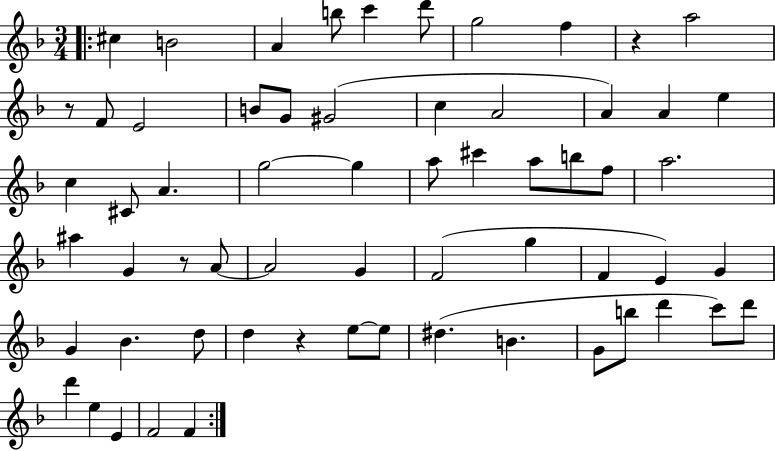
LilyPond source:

{
  \clef treble
  \numericTimeSignature
  \time 3/4
  \key f \major
  \repeat volta 2 { \bar ".|:" cis''4 b'2 | a'4 b''8 c'''4 d'''8 | g''2 f''4 | r4 a''2 | \break r8 f'8 e'2 | b'8 g'8 gis'2( | c''4 a'2 | a'4) a'4 e''4 | \break c''4 cis'8 a'4. | g''2~ g''4 | a''8 cis'''4 a''8 b''8 f''8 | a''2. | \break ais''4 g'4 r8 a'8~ | a'2 g'4 | f'2( g''4 | f'4 e'4) g'4 | \break g'4 bes'4. d''8 | d''4 r4 e''8~ e''8 | dis''4.( b'4. | g'8 b''8 d'''4 c'''8) d'''8 | \break d'''4 e''4 e'4 | f'2 f'4 | }
}